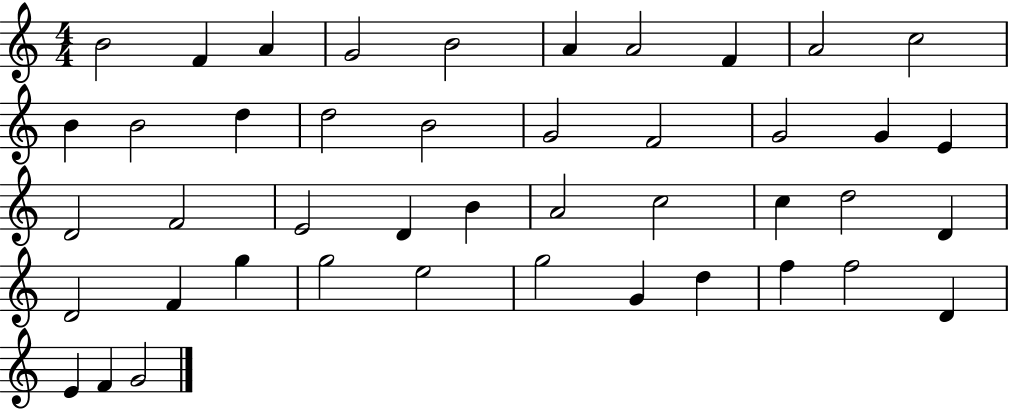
X:1
T:
M:4/4
L:1/8
K:C
B4 F2 A2 | G4 B4 | A2 A4 F2 | A4 c4 |
B2 B4 d2 | d4 B4 | G4 F4 | G4 G2 E2 |
D4 F4 | E4 D2 B2 | A4 c4 | c2 d4 D2 |
D4 F2 g2 | g4 e4 | g4 G2 d2 | f2 f4 D2 |
E2 F2 G4 |]